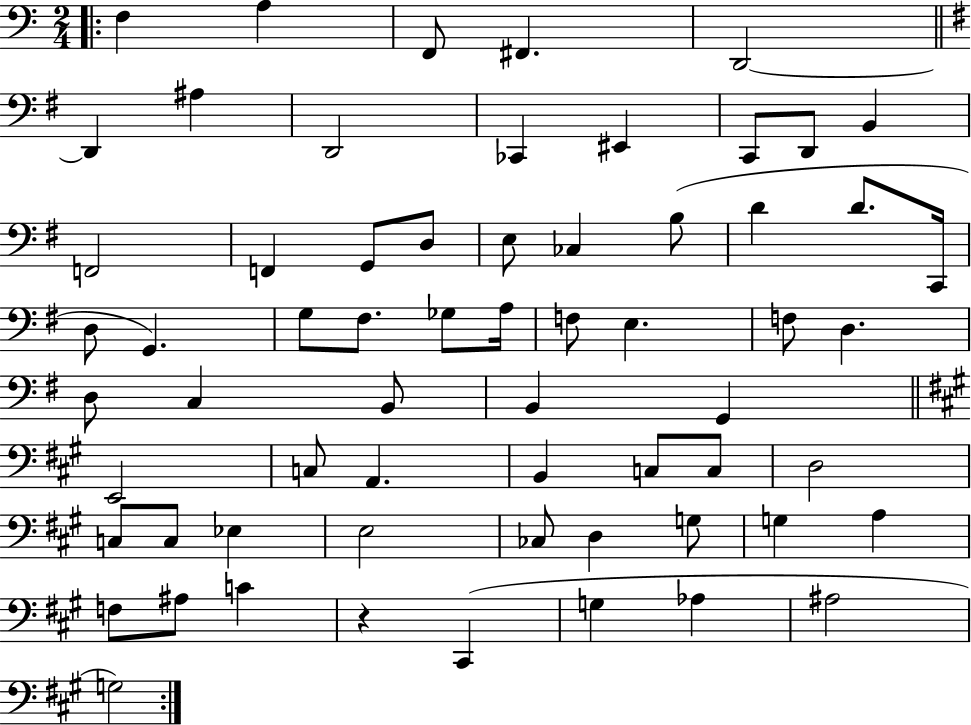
{
  \clef bass
  \numericTimeSignature
  \time 2/4
  \key c \major
  \repeat volta 2 { \bar ".|:" f4 a4 | f,8 fis,4. | d,2~ | \bar "||" \break \key g \major d,4 ais4 | d,2 | ces,4 eis,4 | c,8 d,8 b,4 | \break f,2 | f,4 g,8 d8 | e8 ces4 b8( | d'4 d'8. c,16 | \break d8 g,4.) | g8 fis8. ges8 a16 | f8 e4. | f8 d4. | \break d8 c4 b,8 | b,4 g,4 | \bar "||" \break \key a \major e,2 | c8 a,4. | b,4 c8 c8 | d2 | \break c8 c8 ees4 | e2 | ces8 d4 g8 | g4 a4 | \break f8 ais8 c'4 | r4 cis,4( | g4 aes4 | ais2 | \break g2) | }
}